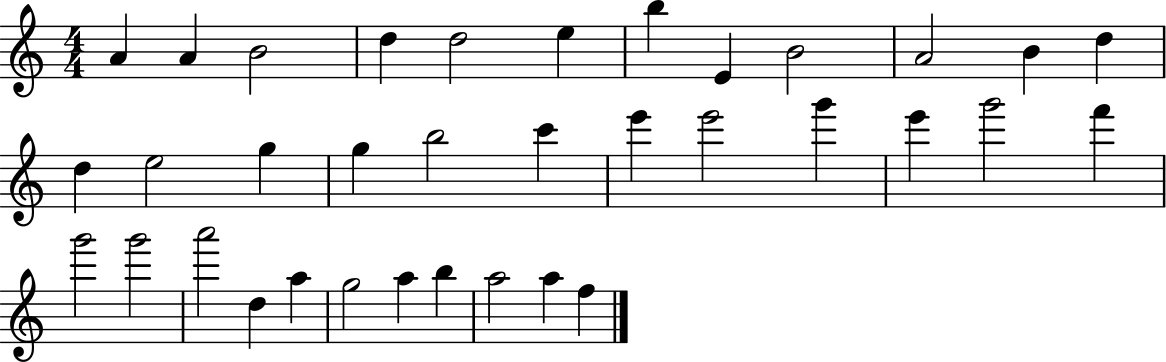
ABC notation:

X:1
T:
M:4/4
L:1/8
K:C
A2 A2 B4 | d2 d4 e2 | b2 E2 B4 | A4 B2 d2 |
d2 e4 g2 | g2 b4 c'2 | e'2 e'4 g'2 | e'2 g'4 f'2 |
g'4 g'4 | a'4 d2 a2 | g4 a2 b2 | a4 a2 f2 |]